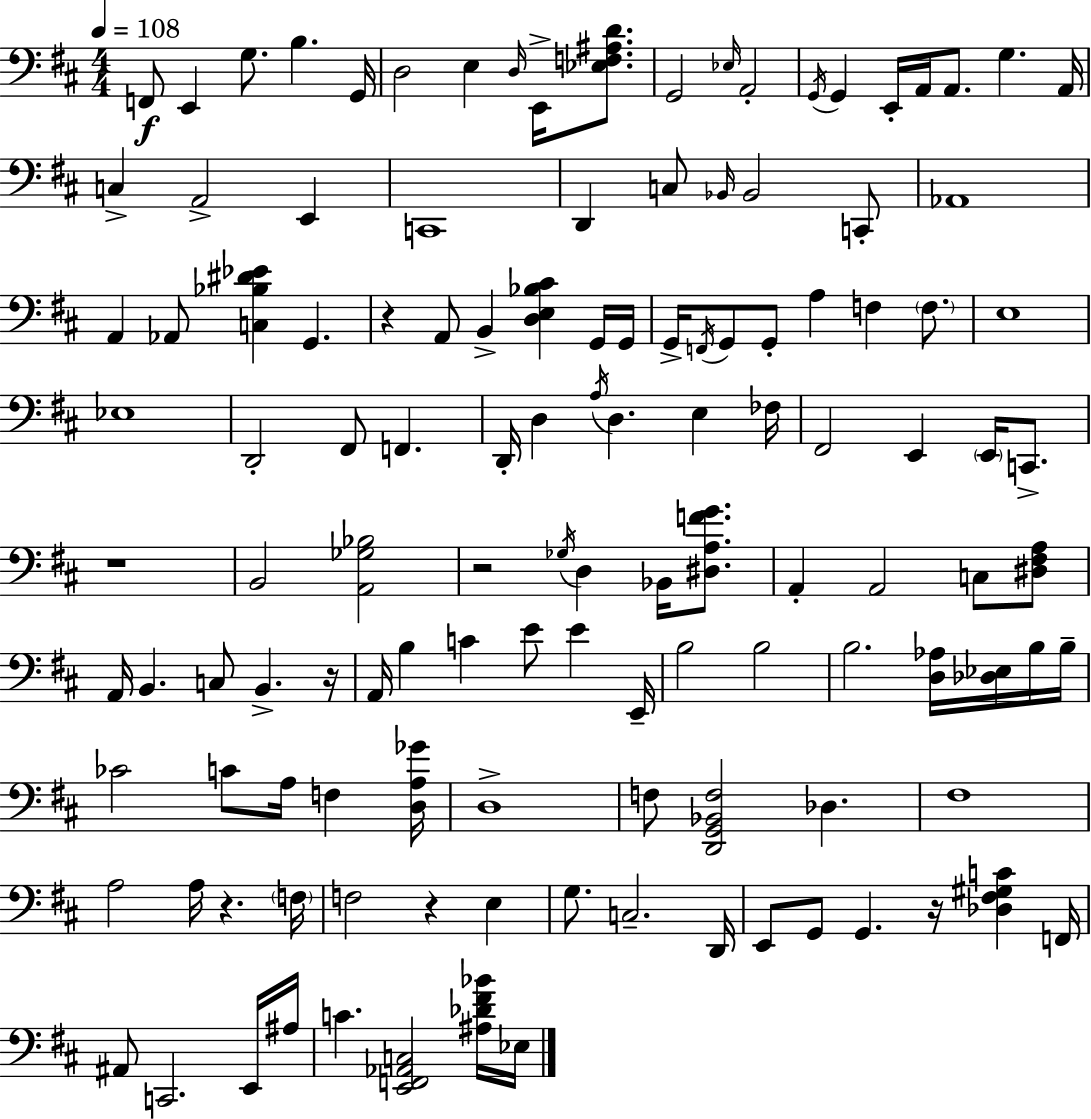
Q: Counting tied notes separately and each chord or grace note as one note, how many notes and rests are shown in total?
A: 126